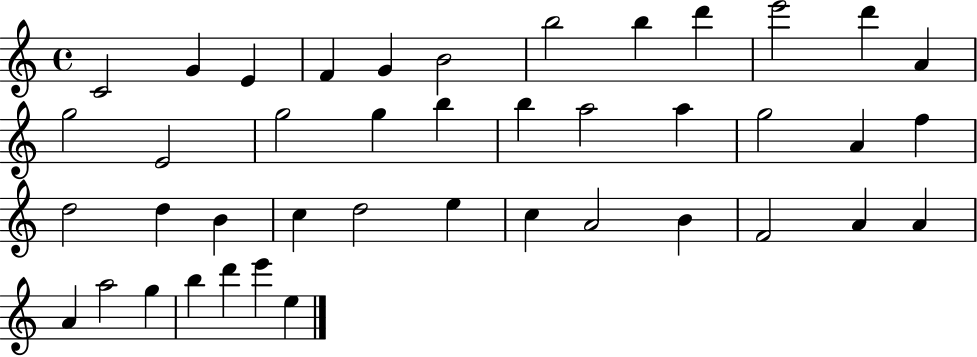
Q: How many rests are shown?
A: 0